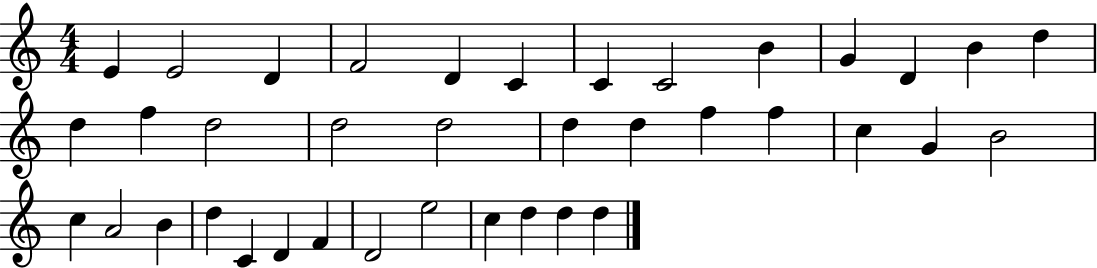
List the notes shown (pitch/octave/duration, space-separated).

E4/q E4/h D4/q F4/h D4/q C4/q C4/q C4/h B4/q G4/q D4/q B4/q D5/q D5/q F5/q D5/h D5/h D5/h D5/q D5/q F5/q F5/q C5/q G4/q B4/h C5/q A4/h B4/q D5/q C4/q D4/q F4/q D4/h E5/h C5/q D5/q D5/q D5/q